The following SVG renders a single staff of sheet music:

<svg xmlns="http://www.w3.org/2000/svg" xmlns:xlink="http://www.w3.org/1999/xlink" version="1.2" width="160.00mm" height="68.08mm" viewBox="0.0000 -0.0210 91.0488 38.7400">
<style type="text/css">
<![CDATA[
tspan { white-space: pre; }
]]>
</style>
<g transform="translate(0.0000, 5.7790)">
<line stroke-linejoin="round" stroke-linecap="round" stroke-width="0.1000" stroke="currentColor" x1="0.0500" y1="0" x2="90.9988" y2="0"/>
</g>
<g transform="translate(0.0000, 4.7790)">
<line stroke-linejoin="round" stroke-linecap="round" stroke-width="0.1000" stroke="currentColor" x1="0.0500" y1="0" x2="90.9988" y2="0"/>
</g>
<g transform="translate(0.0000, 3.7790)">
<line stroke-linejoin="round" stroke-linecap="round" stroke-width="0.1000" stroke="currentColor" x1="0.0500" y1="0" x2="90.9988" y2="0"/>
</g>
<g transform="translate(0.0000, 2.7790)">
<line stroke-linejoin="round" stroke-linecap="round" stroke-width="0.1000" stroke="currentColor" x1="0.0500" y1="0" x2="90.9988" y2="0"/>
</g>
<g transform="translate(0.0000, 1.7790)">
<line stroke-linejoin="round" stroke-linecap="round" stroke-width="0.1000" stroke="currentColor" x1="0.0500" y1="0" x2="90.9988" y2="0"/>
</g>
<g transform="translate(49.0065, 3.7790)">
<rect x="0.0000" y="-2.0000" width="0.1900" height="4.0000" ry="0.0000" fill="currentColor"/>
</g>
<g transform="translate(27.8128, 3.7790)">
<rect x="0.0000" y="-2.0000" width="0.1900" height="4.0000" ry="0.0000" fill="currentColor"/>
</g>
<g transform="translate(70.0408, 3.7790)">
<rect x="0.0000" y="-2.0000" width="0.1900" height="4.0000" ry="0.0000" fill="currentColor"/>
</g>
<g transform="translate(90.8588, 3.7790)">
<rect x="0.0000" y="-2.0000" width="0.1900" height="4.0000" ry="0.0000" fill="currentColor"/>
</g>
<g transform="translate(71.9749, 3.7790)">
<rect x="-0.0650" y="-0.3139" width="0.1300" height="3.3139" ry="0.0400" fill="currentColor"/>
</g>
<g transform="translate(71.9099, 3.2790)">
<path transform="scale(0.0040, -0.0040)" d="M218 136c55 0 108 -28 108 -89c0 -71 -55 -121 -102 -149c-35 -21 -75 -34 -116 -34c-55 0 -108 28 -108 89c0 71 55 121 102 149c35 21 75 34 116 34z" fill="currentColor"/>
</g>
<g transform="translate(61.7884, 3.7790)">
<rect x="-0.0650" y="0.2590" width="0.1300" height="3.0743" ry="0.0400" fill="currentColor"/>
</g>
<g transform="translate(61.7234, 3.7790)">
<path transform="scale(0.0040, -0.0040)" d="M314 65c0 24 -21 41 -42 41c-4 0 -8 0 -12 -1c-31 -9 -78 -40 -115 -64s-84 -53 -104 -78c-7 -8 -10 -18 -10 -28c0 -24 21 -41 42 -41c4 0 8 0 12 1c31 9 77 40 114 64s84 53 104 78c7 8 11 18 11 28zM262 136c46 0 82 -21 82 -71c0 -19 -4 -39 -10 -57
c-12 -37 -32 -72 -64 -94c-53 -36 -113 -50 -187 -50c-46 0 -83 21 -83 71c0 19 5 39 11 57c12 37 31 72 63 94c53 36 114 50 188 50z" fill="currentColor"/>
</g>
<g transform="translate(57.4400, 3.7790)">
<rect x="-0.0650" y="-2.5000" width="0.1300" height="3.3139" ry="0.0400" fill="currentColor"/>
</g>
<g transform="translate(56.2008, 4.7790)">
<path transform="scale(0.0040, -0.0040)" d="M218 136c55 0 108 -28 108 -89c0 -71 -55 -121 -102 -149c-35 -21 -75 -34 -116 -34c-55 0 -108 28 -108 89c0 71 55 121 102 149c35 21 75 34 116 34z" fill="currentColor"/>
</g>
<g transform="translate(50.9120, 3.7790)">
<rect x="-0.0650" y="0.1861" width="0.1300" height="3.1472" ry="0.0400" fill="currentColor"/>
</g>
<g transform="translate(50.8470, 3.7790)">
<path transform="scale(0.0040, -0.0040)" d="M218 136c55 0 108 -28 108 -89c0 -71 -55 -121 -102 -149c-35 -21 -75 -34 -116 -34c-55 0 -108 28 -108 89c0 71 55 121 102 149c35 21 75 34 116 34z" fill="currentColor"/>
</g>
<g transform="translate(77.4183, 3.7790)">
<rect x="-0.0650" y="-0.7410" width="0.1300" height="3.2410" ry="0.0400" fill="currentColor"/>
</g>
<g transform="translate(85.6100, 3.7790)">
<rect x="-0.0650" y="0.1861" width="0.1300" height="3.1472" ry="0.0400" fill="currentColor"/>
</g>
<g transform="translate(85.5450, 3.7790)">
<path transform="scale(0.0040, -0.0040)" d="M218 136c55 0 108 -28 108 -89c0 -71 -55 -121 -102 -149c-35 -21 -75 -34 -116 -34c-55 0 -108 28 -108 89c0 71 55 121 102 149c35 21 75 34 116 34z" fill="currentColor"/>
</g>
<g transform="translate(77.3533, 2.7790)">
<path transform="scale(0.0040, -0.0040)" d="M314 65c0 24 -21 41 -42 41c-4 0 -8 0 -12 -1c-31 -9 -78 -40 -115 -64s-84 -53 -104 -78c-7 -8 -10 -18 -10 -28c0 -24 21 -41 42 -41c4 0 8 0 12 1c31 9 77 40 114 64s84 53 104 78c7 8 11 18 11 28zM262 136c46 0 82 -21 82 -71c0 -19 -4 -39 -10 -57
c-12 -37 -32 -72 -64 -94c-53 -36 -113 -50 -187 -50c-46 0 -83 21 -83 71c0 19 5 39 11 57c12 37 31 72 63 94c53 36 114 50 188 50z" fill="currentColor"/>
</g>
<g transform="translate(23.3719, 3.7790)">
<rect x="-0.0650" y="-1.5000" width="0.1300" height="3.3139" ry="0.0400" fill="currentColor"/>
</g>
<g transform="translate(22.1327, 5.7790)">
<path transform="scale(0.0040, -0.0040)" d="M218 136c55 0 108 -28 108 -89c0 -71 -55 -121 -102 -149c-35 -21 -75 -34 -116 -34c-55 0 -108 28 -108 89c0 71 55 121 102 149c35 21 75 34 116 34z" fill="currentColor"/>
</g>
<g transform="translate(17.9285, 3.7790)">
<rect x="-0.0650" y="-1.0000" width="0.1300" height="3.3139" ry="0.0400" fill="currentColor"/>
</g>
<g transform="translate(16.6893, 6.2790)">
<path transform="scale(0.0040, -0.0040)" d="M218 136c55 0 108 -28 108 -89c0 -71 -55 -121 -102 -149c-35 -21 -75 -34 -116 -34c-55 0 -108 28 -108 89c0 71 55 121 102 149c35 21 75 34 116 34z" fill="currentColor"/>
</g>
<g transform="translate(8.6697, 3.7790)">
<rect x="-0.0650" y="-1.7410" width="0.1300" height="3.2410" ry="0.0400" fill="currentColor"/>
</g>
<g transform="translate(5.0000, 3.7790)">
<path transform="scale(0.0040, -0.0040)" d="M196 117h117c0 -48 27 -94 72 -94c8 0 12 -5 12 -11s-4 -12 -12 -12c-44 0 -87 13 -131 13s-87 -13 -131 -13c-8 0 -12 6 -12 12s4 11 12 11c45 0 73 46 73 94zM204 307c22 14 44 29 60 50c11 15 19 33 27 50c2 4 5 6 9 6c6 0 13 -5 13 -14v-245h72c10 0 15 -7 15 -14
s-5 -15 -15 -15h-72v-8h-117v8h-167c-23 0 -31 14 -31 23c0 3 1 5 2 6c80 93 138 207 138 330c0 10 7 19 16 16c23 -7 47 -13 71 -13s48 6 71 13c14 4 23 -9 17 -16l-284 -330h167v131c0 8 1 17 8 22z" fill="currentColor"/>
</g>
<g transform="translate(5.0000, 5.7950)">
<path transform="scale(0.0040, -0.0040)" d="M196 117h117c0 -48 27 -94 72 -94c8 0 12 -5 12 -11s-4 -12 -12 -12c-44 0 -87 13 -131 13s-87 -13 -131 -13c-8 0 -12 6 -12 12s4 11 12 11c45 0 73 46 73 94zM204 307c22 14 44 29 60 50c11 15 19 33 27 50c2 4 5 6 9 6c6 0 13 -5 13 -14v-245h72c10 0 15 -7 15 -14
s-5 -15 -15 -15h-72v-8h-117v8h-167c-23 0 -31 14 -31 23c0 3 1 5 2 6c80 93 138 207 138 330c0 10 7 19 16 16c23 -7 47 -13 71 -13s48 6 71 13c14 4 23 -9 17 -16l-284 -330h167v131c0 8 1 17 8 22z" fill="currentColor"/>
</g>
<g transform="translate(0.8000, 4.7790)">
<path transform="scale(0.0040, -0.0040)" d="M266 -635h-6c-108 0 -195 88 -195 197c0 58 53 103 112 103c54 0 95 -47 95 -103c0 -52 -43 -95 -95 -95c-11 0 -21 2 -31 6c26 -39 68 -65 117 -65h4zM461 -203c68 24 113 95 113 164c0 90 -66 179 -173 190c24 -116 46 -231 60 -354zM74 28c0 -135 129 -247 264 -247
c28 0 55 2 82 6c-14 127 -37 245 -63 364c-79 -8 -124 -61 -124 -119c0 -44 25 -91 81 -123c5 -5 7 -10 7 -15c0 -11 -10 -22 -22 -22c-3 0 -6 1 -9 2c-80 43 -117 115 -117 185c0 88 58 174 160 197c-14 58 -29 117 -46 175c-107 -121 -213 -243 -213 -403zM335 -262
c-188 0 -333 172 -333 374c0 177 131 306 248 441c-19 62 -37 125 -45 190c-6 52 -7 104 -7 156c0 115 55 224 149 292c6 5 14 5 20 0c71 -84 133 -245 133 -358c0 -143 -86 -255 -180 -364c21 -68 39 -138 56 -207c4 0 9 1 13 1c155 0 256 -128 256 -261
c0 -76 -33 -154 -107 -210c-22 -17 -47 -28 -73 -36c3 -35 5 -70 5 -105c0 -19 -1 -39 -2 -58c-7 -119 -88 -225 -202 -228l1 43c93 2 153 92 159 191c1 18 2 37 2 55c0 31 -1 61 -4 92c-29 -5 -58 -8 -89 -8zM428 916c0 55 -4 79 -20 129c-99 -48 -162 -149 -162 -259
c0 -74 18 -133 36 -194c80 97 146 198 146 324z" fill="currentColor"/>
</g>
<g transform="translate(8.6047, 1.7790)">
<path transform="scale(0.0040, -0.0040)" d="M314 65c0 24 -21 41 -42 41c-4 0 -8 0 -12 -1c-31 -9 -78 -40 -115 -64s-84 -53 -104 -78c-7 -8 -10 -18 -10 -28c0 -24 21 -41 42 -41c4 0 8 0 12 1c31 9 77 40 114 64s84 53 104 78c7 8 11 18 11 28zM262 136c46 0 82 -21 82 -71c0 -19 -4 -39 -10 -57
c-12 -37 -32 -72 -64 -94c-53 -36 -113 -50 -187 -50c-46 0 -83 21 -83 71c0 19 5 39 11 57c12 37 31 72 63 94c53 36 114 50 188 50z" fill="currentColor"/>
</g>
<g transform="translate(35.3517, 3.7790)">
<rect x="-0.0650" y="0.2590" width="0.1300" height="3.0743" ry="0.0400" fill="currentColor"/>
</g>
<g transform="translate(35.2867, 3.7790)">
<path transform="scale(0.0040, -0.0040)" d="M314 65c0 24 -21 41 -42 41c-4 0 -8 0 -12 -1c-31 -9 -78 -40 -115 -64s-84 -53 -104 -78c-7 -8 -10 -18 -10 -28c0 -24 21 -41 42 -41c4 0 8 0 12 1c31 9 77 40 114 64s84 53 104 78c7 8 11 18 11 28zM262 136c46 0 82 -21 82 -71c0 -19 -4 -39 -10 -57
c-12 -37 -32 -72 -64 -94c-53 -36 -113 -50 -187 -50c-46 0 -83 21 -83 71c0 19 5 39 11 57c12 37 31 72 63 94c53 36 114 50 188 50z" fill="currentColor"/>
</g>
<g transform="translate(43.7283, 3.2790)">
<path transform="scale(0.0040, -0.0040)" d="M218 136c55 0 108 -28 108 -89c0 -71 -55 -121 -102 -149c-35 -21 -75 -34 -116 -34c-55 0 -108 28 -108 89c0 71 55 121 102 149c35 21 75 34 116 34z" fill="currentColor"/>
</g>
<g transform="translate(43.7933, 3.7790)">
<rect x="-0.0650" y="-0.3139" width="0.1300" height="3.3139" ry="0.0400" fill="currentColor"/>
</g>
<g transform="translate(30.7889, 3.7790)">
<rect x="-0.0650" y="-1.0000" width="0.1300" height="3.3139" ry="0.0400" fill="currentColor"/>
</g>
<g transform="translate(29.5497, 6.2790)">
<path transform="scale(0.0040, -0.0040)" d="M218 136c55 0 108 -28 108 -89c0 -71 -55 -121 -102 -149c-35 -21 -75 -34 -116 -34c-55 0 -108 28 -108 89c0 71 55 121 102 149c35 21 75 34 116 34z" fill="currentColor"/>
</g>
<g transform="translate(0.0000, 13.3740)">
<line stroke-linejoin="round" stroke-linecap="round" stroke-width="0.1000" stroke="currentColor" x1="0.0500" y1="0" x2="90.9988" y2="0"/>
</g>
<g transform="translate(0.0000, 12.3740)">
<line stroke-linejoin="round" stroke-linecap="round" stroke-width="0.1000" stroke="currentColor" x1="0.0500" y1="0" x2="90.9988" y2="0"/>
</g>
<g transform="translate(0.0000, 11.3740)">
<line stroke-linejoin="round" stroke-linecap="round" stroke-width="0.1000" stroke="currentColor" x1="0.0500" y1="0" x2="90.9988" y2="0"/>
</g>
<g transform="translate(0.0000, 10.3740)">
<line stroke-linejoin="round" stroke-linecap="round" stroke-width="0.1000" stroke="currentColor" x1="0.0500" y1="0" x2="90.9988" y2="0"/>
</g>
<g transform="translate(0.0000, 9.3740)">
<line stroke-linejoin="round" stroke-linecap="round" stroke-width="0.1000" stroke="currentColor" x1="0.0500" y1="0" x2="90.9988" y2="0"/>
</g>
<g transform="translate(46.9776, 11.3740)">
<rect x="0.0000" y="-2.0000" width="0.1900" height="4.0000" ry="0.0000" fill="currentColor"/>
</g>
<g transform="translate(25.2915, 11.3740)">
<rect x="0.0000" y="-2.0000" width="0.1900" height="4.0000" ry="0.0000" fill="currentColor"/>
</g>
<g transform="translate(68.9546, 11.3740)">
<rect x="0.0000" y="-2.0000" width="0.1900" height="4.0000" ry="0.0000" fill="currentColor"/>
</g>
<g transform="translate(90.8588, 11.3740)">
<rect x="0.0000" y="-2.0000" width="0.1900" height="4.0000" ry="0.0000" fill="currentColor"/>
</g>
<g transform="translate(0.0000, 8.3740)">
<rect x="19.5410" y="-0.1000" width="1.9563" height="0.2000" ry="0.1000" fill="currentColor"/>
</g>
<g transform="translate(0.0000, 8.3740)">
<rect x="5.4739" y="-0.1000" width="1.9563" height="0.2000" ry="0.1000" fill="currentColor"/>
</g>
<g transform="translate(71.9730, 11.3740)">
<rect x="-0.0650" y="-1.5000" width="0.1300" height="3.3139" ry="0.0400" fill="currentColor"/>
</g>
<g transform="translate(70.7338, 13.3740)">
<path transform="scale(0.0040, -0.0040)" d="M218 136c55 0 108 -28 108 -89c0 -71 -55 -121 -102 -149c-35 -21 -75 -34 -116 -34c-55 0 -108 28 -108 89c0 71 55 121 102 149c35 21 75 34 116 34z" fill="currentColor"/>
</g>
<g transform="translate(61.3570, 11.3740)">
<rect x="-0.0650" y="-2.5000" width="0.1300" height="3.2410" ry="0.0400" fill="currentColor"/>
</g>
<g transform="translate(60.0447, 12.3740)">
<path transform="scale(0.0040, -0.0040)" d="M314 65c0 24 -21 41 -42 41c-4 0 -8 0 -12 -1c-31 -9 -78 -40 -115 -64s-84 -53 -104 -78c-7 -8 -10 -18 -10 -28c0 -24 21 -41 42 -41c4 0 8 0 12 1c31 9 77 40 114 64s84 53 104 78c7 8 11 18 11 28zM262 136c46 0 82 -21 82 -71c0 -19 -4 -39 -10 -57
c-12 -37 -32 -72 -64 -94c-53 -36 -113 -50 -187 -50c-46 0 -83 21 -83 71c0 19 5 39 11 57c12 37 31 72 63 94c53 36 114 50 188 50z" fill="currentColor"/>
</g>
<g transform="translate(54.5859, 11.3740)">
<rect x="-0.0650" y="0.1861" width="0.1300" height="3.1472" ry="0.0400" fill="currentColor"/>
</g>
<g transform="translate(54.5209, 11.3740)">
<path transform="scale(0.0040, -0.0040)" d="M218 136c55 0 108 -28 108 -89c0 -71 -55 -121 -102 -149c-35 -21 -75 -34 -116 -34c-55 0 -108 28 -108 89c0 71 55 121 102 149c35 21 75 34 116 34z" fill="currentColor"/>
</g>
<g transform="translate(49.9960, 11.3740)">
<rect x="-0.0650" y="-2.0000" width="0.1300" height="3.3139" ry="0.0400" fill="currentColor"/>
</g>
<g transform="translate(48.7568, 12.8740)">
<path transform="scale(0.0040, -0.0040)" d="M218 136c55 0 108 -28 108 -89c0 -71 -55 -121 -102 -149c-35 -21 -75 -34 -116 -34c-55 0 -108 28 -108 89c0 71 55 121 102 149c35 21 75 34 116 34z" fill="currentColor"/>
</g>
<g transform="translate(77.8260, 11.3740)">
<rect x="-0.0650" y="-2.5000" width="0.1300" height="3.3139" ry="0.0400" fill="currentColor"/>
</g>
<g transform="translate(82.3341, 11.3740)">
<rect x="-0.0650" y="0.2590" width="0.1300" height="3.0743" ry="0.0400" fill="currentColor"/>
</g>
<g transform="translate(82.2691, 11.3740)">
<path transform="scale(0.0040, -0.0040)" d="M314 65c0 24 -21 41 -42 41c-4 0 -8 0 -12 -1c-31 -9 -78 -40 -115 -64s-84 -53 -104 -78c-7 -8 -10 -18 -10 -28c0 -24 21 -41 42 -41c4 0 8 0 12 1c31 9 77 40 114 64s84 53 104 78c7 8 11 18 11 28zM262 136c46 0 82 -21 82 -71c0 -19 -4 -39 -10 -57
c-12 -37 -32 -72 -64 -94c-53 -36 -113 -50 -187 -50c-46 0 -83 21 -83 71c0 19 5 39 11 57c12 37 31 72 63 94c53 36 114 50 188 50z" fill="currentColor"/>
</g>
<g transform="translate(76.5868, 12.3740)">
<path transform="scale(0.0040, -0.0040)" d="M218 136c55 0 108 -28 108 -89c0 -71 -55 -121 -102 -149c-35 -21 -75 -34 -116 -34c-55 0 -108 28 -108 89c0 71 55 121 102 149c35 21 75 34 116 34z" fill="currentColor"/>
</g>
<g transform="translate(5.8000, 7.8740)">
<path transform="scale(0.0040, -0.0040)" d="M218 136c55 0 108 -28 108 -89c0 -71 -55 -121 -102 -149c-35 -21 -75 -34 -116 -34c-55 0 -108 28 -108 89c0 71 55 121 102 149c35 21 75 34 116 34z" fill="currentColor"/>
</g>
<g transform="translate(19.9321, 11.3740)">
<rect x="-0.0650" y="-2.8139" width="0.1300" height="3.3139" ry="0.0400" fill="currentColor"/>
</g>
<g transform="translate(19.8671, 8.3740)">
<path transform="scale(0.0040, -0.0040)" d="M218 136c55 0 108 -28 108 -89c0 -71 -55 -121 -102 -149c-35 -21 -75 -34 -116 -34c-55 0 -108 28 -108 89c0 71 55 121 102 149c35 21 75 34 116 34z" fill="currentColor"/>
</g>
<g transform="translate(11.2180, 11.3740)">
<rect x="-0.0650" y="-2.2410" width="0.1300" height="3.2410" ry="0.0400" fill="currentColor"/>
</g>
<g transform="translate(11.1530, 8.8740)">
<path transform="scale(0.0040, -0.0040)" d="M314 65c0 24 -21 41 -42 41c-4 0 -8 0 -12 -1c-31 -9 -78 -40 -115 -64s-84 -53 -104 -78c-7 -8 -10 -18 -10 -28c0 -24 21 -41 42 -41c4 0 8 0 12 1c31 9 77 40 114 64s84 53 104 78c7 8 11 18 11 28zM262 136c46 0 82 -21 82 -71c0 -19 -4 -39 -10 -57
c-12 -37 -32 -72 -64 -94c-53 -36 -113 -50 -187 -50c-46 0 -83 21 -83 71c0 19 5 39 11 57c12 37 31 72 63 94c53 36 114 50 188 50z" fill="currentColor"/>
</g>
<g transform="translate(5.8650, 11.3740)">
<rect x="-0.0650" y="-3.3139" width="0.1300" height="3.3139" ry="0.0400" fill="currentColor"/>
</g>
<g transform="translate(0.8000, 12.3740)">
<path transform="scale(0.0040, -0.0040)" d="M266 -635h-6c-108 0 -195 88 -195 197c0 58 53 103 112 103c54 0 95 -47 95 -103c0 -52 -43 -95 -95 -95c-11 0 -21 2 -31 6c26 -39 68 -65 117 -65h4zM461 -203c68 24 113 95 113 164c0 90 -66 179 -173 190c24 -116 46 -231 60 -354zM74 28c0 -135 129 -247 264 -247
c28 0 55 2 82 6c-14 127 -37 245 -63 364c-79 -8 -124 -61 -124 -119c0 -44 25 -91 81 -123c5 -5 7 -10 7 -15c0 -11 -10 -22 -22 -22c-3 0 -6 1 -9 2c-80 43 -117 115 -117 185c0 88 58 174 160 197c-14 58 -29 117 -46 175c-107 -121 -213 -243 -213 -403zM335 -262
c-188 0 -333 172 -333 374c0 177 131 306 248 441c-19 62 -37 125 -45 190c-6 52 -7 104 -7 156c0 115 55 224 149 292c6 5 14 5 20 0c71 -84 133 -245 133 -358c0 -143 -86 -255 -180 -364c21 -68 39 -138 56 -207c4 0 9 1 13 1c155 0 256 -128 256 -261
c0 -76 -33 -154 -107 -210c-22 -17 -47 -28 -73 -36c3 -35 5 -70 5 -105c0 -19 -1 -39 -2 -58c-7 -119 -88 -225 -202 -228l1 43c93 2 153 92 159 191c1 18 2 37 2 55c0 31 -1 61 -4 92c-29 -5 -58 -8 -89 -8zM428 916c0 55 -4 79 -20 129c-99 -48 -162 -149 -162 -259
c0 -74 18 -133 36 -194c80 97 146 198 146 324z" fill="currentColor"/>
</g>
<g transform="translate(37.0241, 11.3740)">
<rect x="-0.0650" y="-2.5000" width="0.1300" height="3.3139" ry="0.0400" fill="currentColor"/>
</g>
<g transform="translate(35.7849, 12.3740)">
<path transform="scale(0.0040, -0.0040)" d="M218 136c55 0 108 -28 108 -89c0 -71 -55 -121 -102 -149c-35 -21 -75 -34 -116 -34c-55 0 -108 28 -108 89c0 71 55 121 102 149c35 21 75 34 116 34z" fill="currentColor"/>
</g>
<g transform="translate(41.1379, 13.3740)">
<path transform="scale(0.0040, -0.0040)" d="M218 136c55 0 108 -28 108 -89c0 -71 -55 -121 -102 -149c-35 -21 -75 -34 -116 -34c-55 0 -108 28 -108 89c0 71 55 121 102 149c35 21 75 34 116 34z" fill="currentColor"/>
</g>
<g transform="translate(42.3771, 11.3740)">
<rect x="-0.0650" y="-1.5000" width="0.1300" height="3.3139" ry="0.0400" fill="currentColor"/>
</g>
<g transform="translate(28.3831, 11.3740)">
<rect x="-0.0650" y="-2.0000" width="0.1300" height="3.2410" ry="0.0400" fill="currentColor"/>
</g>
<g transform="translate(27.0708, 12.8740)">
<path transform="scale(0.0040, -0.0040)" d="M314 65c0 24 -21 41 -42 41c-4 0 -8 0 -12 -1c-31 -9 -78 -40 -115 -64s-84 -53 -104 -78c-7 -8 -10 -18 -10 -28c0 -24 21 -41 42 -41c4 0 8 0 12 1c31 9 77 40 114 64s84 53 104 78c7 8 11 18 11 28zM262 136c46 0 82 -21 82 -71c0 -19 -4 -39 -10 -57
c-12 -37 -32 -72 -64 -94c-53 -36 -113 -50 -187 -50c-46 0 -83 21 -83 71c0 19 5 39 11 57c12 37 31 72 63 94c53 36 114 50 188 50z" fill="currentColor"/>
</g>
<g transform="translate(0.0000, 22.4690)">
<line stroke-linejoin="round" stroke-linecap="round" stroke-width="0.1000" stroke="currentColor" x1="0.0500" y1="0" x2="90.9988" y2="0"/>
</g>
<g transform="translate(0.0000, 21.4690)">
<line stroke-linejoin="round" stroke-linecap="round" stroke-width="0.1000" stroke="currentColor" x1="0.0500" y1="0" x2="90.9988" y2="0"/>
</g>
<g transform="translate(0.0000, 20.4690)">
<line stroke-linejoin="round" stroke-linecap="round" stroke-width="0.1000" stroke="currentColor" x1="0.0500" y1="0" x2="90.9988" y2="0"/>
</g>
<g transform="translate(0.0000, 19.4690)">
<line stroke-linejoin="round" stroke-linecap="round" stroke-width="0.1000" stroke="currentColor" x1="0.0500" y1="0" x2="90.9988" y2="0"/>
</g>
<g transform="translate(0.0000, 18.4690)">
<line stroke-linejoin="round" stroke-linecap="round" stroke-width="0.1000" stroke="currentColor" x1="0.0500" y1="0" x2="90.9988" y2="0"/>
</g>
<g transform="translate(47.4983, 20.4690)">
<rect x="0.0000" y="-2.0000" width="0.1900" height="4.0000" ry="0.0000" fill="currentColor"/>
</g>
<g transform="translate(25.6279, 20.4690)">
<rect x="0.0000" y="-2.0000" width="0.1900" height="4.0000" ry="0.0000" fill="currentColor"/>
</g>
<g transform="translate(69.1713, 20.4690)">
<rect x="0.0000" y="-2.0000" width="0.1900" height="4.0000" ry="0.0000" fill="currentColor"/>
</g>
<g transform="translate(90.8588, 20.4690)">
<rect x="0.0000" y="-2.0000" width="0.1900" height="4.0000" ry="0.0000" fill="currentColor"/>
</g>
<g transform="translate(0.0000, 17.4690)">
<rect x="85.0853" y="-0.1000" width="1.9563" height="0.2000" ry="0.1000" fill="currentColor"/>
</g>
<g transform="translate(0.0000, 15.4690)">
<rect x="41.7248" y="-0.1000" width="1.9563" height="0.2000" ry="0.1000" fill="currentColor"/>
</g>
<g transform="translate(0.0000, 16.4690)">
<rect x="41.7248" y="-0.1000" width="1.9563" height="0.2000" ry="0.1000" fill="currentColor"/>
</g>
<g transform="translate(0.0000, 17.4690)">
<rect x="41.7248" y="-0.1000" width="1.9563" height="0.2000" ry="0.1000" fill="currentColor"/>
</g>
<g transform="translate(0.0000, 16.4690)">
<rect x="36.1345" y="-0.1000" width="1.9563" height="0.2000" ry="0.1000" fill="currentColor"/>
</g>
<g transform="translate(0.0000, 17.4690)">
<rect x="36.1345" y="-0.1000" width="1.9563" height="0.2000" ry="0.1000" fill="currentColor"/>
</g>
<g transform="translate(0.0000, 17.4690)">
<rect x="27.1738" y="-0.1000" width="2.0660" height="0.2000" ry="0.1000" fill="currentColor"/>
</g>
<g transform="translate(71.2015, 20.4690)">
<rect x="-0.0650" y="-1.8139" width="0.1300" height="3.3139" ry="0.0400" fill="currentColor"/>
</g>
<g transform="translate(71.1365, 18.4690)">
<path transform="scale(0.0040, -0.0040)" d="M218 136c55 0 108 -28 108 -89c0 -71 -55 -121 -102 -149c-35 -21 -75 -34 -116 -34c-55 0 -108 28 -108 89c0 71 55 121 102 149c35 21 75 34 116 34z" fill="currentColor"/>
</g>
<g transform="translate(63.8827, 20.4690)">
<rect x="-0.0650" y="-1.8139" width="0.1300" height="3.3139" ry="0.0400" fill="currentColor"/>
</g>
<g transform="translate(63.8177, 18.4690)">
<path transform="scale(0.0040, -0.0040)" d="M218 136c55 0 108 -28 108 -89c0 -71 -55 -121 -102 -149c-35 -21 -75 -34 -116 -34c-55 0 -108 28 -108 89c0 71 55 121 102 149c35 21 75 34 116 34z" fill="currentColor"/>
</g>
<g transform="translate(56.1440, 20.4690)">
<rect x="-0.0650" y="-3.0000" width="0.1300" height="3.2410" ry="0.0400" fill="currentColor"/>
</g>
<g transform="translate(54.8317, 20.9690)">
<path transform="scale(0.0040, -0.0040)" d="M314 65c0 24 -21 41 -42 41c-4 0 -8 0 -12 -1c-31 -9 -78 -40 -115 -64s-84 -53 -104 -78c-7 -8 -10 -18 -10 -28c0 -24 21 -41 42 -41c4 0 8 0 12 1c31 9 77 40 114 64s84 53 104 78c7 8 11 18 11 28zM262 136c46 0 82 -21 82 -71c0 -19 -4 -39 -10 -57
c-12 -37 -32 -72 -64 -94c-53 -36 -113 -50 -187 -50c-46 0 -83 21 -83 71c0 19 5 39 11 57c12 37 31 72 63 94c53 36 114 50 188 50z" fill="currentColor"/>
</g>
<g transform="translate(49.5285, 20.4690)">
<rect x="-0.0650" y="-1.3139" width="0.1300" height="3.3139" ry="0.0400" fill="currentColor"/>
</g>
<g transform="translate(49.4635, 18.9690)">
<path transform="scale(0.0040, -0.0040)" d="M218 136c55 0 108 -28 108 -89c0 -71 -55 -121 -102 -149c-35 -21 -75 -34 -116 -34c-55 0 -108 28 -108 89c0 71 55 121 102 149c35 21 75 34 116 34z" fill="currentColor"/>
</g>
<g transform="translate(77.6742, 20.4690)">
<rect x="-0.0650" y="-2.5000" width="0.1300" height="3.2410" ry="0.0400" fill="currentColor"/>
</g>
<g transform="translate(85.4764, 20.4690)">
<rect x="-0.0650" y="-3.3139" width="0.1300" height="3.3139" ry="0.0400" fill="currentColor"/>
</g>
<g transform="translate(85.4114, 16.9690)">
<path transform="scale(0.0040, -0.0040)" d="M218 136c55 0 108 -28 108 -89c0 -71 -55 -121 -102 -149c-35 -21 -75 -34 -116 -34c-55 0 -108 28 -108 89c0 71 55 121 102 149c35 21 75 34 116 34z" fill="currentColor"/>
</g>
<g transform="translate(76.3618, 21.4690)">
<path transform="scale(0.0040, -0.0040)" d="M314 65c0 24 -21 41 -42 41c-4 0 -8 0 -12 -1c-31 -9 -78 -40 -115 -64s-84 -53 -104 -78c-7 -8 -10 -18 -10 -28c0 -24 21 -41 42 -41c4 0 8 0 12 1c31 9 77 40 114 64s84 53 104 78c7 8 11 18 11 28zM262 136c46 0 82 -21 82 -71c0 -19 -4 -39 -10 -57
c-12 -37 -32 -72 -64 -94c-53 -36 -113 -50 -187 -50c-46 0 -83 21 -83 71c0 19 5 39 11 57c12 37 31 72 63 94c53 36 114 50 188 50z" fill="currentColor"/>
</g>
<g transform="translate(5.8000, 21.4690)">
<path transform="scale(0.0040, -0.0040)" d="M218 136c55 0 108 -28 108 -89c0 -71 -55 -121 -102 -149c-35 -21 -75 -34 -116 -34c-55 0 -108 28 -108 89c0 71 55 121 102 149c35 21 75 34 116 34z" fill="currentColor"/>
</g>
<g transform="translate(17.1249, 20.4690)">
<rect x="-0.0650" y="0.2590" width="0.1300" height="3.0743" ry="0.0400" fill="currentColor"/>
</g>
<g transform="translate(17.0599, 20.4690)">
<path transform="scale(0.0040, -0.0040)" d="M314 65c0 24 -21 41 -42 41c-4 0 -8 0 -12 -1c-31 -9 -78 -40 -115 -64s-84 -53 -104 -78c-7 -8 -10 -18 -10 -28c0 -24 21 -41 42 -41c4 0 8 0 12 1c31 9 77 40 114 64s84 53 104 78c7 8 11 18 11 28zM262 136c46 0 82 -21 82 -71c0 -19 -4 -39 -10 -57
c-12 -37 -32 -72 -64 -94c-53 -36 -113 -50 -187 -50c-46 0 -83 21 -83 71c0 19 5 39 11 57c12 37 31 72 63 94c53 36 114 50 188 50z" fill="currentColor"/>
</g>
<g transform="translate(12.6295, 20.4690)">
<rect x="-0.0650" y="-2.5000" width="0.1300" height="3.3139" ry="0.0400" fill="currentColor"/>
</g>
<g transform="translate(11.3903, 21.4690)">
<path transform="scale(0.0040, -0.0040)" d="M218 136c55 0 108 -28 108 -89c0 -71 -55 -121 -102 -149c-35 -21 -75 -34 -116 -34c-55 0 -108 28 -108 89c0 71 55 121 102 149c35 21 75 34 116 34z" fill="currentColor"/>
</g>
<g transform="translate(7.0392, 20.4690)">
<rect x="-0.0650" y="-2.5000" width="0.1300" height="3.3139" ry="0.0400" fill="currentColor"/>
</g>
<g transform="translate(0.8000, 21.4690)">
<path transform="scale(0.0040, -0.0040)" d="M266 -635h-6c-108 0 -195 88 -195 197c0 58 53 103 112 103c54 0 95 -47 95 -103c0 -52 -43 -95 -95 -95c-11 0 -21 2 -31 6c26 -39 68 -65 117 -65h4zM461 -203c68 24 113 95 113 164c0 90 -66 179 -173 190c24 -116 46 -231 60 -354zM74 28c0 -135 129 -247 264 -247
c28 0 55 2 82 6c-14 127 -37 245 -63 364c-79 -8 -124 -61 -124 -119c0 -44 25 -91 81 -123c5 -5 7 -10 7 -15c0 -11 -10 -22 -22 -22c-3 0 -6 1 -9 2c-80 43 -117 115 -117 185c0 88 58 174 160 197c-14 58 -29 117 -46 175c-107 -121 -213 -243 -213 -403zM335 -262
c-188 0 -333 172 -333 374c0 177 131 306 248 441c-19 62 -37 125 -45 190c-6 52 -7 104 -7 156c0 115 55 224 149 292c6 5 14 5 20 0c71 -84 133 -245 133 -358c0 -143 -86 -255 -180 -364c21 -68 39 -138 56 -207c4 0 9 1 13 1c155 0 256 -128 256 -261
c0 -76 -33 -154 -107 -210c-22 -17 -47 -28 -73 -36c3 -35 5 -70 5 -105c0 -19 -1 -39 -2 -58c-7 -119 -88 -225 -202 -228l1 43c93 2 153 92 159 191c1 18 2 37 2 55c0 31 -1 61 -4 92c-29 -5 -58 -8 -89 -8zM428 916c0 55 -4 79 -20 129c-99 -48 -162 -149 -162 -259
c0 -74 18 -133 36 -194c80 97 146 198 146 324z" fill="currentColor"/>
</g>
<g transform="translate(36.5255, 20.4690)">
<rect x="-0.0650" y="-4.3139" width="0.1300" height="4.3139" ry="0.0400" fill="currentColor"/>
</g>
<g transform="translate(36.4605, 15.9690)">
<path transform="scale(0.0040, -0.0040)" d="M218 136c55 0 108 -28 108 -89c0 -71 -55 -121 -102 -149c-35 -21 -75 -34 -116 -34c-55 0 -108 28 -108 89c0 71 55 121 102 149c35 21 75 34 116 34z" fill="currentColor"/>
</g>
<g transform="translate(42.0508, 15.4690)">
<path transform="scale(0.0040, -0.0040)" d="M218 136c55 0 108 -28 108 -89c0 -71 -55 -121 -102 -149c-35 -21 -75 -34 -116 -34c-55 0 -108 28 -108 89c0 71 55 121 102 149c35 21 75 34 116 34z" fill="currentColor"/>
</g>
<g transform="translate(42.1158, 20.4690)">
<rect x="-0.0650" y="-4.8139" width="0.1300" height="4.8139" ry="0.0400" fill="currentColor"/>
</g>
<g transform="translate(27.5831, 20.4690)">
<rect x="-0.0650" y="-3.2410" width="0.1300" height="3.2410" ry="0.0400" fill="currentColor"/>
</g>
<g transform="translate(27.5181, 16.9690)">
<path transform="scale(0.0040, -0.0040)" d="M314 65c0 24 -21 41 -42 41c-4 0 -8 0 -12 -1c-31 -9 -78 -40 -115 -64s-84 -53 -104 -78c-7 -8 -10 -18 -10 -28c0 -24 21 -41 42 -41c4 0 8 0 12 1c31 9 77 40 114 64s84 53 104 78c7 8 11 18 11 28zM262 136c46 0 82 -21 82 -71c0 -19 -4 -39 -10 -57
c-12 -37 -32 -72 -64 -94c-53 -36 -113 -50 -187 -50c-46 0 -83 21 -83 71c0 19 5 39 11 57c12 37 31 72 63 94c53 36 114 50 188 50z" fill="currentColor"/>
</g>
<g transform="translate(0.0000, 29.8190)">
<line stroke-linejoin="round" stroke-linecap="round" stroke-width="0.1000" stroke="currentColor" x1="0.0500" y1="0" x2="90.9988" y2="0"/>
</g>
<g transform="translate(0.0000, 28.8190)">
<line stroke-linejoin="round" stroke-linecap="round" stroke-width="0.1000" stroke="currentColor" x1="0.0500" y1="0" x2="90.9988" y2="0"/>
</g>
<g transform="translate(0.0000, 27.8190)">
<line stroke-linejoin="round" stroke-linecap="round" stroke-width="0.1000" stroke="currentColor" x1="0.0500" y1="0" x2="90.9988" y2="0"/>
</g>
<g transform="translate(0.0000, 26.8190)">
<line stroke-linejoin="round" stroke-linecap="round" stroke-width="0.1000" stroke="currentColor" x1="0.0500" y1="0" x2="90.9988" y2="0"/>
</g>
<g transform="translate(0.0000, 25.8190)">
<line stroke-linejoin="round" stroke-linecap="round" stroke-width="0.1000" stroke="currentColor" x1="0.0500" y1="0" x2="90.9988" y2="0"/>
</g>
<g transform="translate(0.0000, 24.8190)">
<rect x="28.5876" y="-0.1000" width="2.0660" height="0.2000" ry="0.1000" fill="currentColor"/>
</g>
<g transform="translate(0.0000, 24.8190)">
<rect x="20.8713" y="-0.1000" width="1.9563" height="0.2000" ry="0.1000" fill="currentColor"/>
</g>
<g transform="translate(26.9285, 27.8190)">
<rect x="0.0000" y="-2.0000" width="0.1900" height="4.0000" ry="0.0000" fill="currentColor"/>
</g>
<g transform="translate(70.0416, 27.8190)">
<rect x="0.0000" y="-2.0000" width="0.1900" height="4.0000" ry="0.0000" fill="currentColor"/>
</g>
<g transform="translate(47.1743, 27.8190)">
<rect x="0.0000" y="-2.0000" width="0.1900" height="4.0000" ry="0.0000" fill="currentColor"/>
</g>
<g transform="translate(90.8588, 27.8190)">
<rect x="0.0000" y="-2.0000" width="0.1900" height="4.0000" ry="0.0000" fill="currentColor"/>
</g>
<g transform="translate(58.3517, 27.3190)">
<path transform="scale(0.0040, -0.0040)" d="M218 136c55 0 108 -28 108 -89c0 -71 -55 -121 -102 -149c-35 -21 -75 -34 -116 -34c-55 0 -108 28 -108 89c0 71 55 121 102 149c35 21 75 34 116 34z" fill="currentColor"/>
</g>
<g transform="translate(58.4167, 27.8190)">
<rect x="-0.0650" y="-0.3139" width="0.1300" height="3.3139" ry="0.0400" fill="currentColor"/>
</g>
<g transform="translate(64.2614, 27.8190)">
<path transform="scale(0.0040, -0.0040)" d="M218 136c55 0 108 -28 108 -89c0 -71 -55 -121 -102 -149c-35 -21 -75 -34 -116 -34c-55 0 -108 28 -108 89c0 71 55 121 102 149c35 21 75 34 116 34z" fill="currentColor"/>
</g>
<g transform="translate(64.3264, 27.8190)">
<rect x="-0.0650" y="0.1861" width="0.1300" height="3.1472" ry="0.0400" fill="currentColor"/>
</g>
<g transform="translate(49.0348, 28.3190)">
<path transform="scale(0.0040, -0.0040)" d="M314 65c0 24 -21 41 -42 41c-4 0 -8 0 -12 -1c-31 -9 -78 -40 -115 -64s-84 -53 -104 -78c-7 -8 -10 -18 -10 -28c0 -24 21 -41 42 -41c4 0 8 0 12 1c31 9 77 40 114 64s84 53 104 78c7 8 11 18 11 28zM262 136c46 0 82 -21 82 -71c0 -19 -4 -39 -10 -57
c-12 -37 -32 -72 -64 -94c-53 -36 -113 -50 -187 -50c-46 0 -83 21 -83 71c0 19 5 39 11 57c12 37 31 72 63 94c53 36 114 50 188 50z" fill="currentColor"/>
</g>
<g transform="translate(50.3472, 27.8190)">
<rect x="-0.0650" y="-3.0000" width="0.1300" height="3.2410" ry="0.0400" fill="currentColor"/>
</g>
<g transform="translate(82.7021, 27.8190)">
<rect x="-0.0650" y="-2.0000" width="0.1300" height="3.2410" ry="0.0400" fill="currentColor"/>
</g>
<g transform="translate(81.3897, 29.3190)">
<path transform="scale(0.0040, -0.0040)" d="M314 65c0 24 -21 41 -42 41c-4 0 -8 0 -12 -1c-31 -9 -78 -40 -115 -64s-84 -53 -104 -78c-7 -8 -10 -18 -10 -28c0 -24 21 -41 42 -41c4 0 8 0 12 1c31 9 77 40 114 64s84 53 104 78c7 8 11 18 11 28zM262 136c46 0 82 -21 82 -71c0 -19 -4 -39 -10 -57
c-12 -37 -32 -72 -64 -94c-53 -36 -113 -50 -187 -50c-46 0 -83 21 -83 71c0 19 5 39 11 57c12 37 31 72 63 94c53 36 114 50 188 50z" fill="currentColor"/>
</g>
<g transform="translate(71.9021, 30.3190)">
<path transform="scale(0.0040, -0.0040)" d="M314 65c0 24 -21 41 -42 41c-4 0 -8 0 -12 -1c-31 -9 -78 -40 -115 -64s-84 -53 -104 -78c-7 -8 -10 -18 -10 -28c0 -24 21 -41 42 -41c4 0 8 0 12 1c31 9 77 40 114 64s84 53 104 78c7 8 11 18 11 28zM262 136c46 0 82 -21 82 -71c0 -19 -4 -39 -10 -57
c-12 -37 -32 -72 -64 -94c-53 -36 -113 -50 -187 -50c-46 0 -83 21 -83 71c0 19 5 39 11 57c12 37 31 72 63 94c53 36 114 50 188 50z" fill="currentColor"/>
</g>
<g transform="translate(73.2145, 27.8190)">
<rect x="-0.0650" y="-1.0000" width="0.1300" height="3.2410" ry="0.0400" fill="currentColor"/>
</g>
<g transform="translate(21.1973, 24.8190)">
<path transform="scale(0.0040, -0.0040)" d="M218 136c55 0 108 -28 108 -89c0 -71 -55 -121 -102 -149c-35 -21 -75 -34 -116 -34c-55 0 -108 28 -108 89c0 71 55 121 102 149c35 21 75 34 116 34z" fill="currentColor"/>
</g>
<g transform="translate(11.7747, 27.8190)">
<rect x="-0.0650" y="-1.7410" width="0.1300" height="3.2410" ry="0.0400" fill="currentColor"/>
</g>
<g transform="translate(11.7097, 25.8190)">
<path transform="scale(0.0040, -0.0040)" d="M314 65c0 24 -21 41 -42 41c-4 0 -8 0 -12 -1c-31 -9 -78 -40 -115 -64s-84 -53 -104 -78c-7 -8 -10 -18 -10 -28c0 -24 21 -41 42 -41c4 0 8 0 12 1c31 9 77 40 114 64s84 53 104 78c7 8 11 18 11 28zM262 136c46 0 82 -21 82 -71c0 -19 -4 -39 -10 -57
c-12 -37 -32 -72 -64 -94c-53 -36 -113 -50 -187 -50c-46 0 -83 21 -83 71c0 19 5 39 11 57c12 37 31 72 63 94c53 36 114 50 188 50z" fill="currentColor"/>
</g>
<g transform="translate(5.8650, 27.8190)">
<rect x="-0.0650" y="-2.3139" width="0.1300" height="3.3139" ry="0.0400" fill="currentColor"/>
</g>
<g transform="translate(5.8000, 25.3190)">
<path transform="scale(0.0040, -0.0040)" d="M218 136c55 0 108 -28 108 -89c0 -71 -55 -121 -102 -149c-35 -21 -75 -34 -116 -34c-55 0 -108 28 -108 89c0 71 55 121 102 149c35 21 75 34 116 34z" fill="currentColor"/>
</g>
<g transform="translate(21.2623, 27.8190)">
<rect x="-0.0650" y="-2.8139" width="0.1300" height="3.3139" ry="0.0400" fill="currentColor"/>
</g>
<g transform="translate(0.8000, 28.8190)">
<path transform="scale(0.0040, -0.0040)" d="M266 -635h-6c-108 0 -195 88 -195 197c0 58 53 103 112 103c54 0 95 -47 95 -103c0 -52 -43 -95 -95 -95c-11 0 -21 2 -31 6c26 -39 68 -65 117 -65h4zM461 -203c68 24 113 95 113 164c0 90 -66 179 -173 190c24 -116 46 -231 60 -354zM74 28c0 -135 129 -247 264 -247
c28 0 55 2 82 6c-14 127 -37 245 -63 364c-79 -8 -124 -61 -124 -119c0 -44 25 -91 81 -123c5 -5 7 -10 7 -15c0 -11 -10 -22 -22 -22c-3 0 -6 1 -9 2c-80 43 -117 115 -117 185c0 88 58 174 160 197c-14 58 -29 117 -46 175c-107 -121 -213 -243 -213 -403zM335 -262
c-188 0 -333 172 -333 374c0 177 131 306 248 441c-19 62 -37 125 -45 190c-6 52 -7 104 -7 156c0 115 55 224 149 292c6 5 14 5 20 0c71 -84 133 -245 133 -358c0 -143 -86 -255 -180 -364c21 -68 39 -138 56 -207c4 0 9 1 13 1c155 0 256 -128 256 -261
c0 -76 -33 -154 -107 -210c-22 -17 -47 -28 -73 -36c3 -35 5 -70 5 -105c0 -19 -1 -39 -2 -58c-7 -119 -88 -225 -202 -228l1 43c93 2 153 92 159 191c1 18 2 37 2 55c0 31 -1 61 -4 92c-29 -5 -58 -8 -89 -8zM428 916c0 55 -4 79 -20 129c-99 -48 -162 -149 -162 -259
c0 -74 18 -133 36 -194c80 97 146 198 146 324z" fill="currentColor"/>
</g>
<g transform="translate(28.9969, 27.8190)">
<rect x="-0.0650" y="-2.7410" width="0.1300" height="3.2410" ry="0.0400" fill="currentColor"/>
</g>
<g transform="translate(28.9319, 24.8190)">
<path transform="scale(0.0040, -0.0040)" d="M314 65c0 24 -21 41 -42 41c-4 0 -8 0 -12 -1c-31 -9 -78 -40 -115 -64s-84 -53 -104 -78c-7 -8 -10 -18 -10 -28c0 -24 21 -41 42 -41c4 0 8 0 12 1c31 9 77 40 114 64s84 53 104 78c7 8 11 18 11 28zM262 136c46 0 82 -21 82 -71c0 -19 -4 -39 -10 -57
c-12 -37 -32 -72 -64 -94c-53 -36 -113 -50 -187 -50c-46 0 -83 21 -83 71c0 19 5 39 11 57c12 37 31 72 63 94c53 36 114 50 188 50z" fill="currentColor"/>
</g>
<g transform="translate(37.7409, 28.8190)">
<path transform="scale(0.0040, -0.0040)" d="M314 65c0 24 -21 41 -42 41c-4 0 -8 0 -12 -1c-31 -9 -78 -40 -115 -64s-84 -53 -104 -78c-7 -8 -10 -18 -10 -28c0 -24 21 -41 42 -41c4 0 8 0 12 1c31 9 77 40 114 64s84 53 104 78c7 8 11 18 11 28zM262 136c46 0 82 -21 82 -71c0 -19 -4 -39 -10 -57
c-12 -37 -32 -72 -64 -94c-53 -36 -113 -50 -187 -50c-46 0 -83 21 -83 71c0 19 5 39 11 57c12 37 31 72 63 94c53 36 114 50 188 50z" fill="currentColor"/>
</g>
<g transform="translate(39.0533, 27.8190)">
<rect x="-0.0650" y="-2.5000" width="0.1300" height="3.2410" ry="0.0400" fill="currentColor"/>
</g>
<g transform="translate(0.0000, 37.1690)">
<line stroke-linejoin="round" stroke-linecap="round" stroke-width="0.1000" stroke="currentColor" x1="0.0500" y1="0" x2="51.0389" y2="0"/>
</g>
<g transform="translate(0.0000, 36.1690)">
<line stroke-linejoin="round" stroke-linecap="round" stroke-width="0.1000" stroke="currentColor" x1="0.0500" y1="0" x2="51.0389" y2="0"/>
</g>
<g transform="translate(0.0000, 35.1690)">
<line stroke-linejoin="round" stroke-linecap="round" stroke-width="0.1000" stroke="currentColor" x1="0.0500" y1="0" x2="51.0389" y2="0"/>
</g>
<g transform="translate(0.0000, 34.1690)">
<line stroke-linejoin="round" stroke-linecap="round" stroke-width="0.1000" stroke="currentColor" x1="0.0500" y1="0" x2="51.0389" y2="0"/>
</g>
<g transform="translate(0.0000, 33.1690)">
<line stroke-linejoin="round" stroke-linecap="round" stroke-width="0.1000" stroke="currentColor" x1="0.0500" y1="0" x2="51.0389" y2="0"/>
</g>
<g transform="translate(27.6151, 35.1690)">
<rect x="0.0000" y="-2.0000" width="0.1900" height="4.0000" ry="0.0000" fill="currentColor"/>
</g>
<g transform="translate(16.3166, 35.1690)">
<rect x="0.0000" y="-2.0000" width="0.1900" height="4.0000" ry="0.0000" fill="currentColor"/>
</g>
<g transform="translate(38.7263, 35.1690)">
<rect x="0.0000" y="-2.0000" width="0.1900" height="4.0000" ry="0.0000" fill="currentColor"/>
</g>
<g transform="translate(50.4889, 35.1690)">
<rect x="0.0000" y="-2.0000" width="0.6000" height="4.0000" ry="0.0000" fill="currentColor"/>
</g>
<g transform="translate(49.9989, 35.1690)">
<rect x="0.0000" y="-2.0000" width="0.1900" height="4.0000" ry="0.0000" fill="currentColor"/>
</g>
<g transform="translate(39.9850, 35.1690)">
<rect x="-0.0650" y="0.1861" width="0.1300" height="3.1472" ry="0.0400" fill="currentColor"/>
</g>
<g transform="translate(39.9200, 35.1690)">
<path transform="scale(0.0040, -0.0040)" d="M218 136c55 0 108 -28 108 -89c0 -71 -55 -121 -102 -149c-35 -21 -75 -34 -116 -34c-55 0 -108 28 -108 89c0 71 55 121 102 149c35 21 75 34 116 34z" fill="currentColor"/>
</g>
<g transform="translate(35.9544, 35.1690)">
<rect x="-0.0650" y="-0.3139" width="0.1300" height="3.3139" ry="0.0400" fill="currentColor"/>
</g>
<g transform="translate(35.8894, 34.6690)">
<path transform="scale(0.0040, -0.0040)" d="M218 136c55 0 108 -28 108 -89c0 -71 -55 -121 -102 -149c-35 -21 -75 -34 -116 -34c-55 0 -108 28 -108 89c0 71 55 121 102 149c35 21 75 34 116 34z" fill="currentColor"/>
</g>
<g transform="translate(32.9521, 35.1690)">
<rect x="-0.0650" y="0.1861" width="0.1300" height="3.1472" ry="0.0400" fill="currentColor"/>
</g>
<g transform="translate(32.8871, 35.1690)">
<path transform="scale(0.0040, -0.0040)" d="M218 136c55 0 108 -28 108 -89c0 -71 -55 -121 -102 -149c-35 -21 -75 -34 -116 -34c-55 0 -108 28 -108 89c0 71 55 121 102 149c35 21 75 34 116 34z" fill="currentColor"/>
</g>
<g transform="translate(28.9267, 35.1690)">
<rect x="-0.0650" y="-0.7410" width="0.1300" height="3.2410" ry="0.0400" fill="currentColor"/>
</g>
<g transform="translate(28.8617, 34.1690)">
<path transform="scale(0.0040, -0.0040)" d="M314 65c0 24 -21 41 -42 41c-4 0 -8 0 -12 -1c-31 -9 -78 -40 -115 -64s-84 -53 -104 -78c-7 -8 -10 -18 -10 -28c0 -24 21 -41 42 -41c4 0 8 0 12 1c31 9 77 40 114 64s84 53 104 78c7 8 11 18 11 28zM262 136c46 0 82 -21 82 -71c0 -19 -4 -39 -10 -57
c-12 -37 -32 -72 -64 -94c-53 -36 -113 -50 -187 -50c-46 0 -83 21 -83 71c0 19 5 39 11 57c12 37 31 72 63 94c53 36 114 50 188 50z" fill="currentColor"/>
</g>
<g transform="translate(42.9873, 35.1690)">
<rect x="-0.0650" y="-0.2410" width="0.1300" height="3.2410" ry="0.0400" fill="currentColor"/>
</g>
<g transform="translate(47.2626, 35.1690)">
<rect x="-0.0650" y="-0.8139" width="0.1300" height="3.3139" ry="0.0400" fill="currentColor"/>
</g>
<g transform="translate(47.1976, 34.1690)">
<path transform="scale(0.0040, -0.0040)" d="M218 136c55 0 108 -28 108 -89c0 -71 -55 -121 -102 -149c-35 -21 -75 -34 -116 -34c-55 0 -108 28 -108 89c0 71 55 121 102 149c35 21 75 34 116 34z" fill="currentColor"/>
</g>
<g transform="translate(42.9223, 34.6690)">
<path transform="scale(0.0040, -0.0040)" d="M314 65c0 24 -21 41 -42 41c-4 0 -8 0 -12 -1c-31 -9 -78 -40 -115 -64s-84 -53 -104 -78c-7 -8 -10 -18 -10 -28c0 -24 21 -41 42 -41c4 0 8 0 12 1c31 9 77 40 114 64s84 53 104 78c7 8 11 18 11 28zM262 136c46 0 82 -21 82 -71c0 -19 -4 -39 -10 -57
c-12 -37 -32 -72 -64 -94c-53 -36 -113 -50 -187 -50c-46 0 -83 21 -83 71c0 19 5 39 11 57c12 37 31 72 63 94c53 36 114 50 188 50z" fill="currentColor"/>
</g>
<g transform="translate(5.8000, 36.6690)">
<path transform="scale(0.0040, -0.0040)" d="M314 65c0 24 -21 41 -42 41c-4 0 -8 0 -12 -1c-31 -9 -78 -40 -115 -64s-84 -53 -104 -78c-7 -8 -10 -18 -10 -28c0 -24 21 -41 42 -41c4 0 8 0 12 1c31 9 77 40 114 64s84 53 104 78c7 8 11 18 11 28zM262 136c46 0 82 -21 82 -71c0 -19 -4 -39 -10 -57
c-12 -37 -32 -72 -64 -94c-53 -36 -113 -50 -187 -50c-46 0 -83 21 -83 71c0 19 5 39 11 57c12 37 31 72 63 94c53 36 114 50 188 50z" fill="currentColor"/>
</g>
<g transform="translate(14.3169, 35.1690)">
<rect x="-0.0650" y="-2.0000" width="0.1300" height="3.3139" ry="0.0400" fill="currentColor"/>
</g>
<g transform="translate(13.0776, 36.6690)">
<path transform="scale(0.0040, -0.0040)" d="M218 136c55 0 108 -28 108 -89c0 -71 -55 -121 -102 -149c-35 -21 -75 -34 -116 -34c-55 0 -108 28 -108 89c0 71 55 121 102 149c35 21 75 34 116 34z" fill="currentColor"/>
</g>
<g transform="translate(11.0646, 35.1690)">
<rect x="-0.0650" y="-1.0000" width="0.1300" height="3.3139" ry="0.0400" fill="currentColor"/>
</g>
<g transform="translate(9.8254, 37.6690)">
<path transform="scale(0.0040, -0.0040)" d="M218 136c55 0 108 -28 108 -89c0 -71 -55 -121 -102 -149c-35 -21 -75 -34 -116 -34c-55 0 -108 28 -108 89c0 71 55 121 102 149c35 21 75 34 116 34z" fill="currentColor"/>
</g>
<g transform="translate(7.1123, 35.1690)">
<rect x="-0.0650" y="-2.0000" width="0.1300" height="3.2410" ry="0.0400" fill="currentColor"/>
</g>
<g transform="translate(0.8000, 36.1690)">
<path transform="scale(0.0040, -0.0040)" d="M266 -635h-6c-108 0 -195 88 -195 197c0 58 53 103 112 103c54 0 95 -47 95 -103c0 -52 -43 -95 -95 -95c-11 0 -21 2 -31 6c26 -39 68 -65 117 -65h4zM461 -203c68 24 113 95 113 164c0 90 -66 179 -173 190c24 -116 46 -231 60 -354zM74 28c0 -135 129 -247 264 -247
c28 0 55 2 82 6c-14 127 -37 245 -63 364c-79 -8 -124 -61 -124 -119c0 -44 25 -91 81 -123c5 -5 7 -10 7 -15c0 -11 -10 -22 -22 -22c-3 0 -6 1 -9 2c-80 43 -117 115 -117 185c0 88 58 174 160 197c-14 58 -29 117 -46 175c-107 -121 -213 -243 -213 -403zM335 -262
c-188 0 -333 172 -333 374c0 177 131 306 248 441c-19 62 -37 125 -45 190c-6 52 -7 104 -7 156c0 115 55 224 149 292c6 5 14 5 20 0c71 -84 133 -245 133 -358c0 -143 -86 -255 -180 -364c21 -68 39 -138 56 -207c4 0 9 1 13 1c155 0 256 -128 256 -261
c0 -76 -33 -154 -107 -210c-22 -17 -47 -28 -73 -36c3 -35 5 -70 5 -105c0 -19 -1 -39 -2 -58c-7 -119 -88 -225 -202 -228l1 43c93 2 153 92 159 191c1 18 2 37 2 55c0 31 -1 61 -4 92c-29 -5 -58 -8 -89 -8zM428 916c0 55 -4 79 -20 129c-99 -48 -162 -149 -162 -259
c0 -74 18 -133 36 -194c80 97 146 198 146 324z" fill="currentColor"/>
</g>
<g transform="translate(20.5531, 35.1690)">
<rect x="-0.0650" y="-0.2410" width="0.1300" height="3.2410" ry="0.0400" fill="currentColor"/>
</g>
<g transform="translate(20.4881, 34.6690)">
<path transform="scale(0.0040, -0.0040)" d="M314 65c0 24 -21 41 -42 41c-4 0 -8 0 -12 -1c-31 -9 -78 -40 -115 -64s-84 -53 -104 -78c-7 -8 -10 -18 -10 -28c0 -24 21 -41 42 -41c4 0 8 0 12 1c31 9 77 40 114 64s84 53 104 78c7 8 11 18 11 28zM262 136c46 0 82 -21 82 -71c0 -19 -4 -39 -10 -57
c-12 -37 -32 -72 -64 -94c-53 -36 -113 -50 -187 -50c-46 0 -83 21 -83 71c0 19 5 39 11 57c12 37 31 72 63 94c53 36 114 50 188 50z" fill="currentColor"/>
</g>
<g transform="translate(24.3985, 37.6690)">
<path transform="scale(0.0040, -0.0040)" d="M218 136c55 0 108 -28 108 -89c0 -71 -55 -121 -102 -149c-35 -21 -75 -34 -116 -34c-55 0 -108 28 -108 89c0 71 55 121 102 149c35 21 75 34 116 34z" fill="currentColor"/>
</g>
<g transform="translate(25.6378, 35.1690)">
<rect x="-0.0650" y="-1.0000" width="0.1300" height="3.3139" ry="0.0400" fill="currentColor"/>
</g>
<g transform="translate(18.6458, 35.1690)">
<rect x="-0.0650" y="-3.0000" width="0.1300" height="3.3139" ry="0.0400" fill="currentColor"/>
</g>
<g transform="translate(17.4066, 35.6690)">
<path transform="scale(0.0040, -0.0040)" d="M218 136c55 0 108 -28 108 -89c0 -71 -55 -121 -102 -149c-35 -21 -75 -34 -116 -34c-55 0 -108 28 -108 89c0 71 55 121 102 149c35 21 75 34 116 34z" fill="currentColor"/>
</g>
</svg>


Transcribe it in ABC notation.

X:1
T:
M:4/4
L:1/8
K:C
f4 D2 E2 | D2 B4 c2 | B2 G2 B4 | c2 d4 B2 |
b2 g4 a2 | F4 G2 E2 | F2 B2 G4 | E2 G2 B4 |
G2 G2 B4 | b4 d'2 e'2 | e2 A4 f2 | f2 G4 b2 |
g2 f4 a2 | a4 G4 | A4 c2 B2 | D4 F4 |
F4 D2 F2 | A2 c4 D2 | d4 B2 c2 | B2 c4 d2 |]